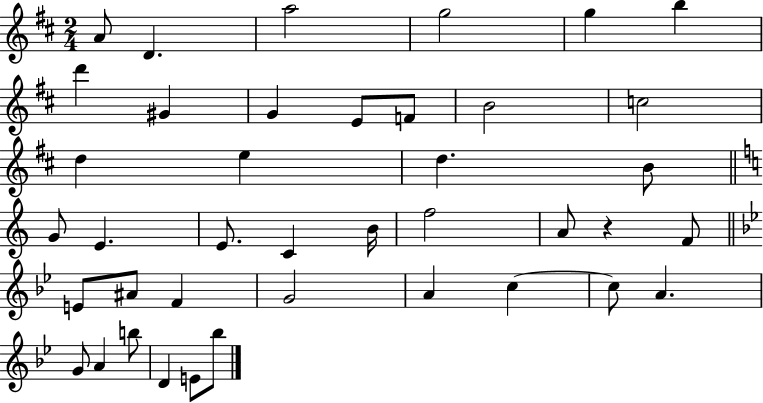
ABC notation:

X:1
T:
M:2/4
L:1/8
K:D
A D3 | a4 | g4 | g2 b2 |
d'2 ^G2 | G2 E =F | B4 | =c4 |
d2 e2 | d3 B ||
K:C
G E3 | E3/2 C2 B/2 | f4 | A z2 F ||
K:Gm
=E ^A F2 | G4 | A2 c2- | c A3 |
G A2 =b | D2 =E b |]